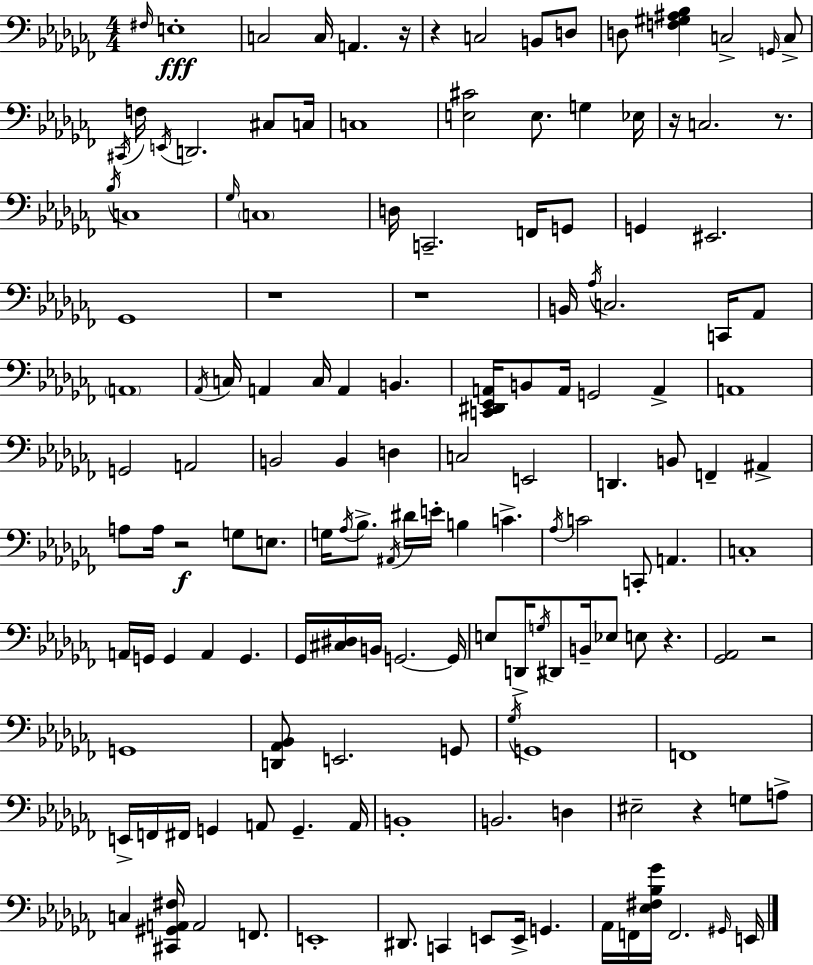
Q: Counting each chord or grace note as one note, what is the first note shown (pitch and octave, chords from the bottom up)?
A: F#3